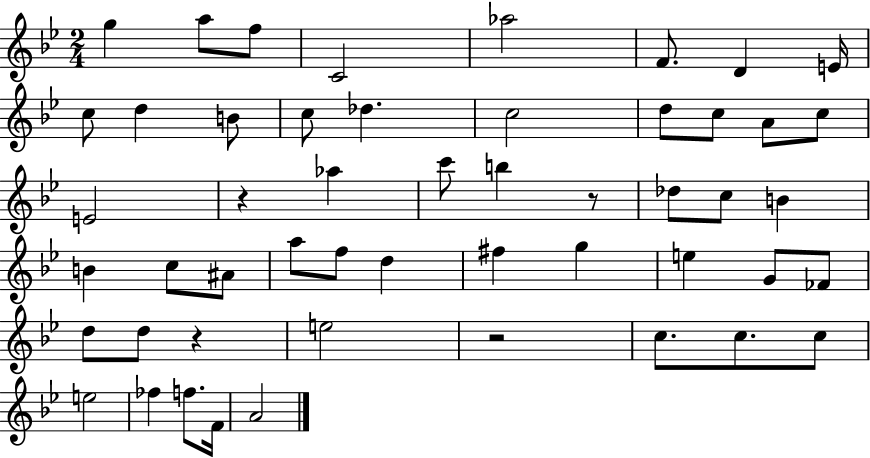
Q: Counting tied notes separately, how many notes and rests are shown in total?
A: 51